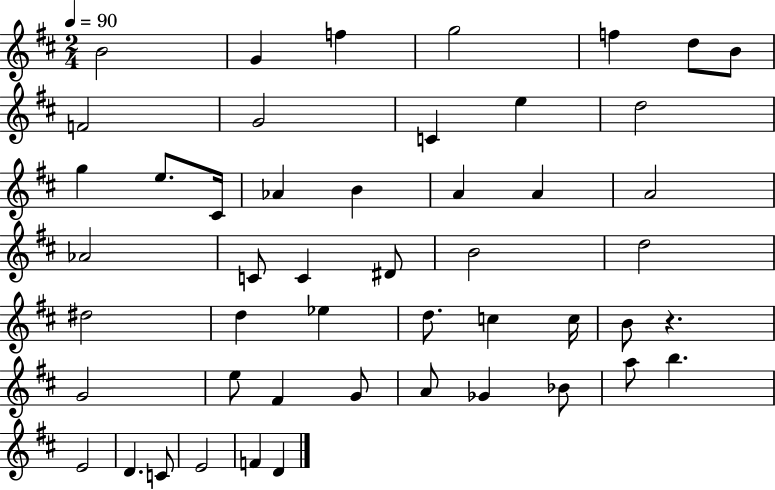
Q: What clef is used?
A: treble